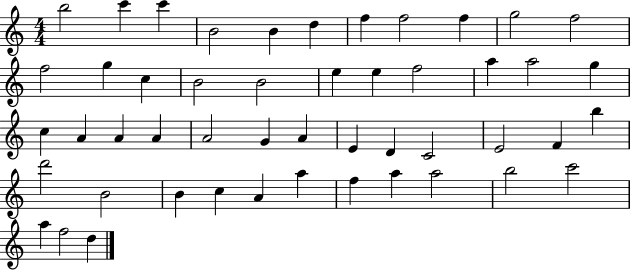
{
  \clef treble
  \numericTimeSignature
  \time 4/4
  \key c \major
  b''2 c'''4 c'''4 | b'2 b'4 d''4 | f''4 f''2 f''4 | g''2 f''2 | \break f''2 g''4 c''4 | b'2 b'2 | e''4 e''4 f''2 | a''4 a''2 g''4 | \break c''4 a'4 a'4 a'4 | a'2 g'4 a'4 | e'4 d'4 c'2 | e'2 f'4 b''4 | \break d'''2 b'2 | b'4 c''4 a'4 a''4 | f''4 a''4 a''2 | b''2 c'''2 | \break a''4 f''2 d''4 | \bar "|."
}